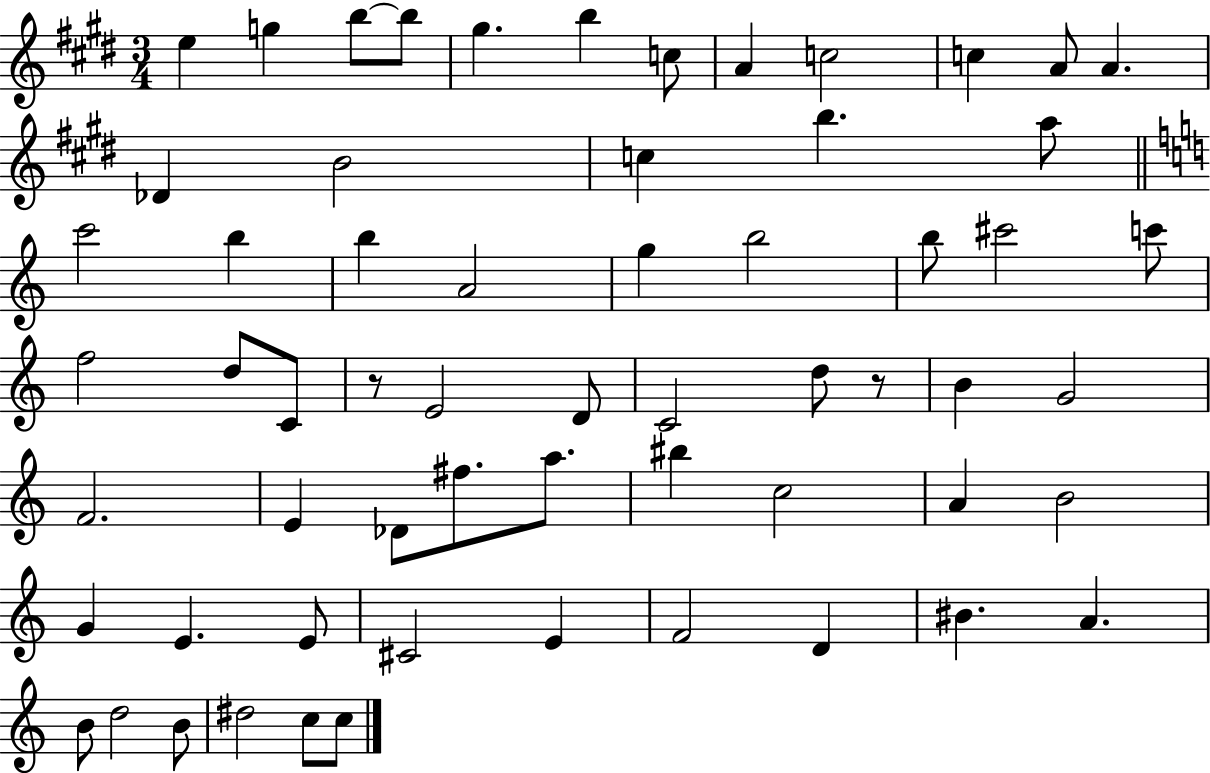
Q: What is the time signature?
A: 3/4